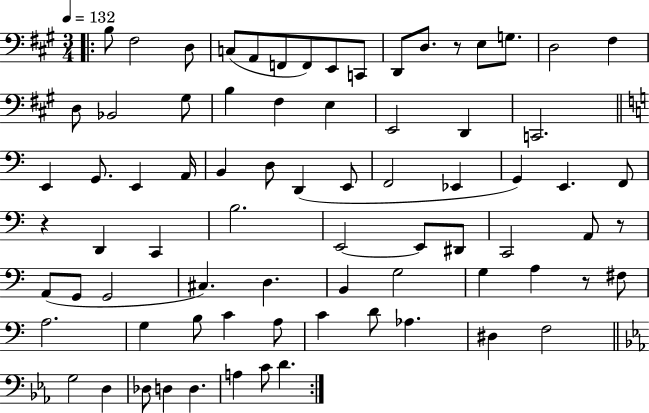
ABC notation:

X:1
T:
M:3/4
L:1/8
Q:1/4=132
K:A clef=bass
|: B, F,4 D, | (=C, A,, =F,, =F,,) E,, =C,, | D,, D,3/2 z E, =G,3/2 | D,4 F,2 |
D, _B,,4 G, | B,2 F,2 E,2 | E,,4 D,,2 | =C,,6 ||
K:C clef=bass
E,,2 G,,3/2 E,,2 A,,/2 | B,,2 D, (D,,2 E,, | F,,4 _E,,2 | G,,2) E,,3 F,, |
z2 D,,2 C,,2 | B,6 | E,,4- E,, ^D,, | C,,4 A,, z |
(A,, G,, G,,4 | ^C,3) D,3 | B,,2 G,4 | G,2 A,2 z ^F, |
A,6 | G,2 B, C2 A, | C2 D _A,3 | ^D,2 F,4 ||
K:Cm clef=bass
G,4 D,2 | _D, =D,2 =D,3 | =A,2 C D3 :|